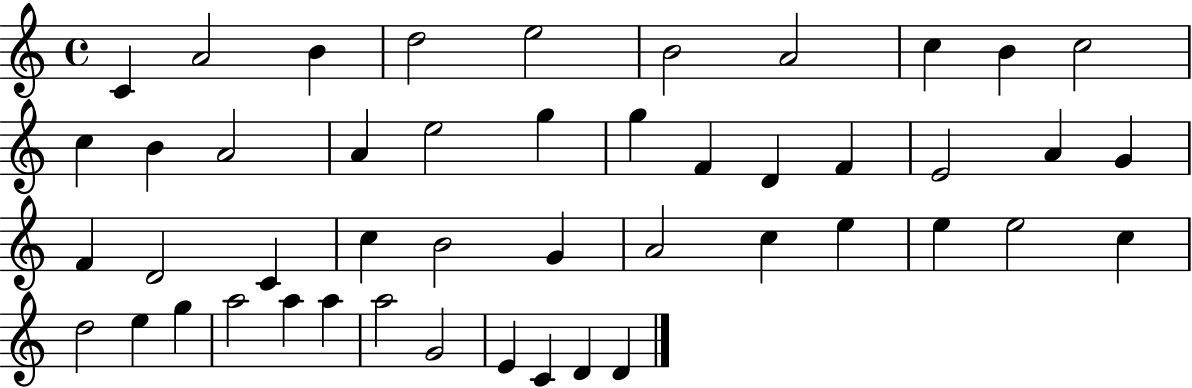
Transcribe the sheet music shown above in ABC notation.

X:1
T:
M:C
L:1/8
K:C
C2 A4 B2 | d4 e4 | B4 A4 | c2 B2 c4 |
c2 B2 A4 | A2 e4 g2 | g2 F2 D2 F2 | E4 A2 G2 |
F2 D4 C2 | c2 B4 G2 | A4 c2 e2 | e2 e4 c2 |
d4 e2 g2 | a4 a2 a2 | a4 G4 | E2 C2 D2 D2 |]